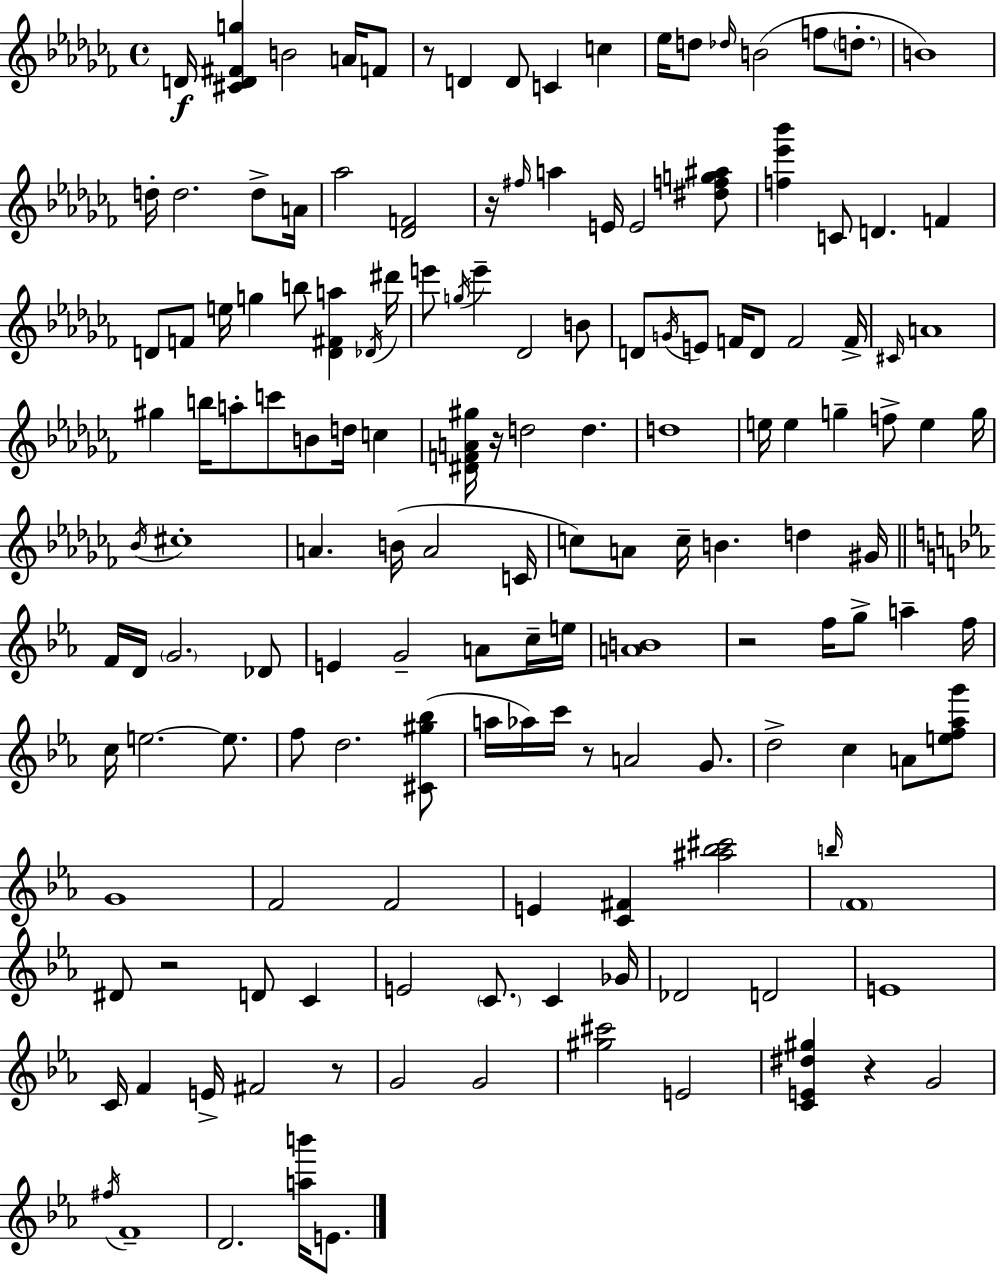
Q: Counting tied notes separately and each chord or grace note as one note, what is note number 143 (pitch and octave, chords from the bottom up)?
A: [A5,B6]